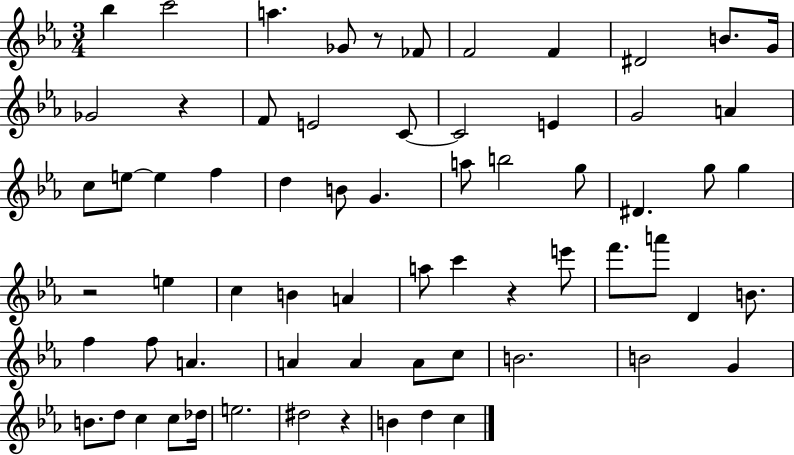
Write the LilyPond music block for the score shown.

{
  \clef treble
  \numericTimeSignature
  \time 3/4
  \key ees \major
  bes''4 c'''2 | a''4. ges'8 r8 fes'8 | f'2 f'4 | dis'2 b'8. g'16 | \break ges'2 r4 | f'8 e'2 c'8~ | c'2 e'4 | g'2 a'4 | \break c''8 e''8~ e''4 f''4 | d''4 b'8 g'4. | a''8 b''2 g''8 | dis'4. g''8 g''4 | \break r2 e''4 | c''4 b'4 a'4 | a''8 c'''4 r4 e'''8 | f'''8. a'''8 d'4 b'8. | \break f''4 f''8 a'4. | a'4 a'4 a'8 c''8 | b'2. | b'2 g'4 | \break b'8. d''8 c''4 c''8 des''16 | e''2. | dis''2 r4 | b'4 d''4 c''4 | \break \bar "|."
}